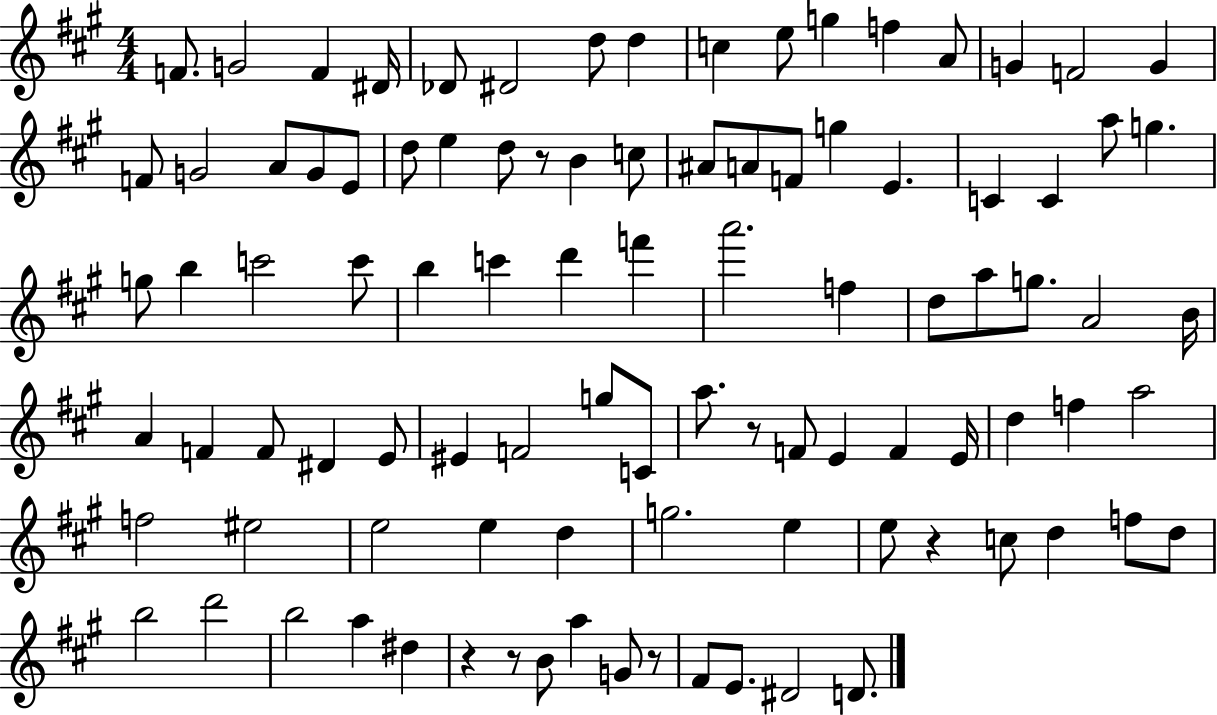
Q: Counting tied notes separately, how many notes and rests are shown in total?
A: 97